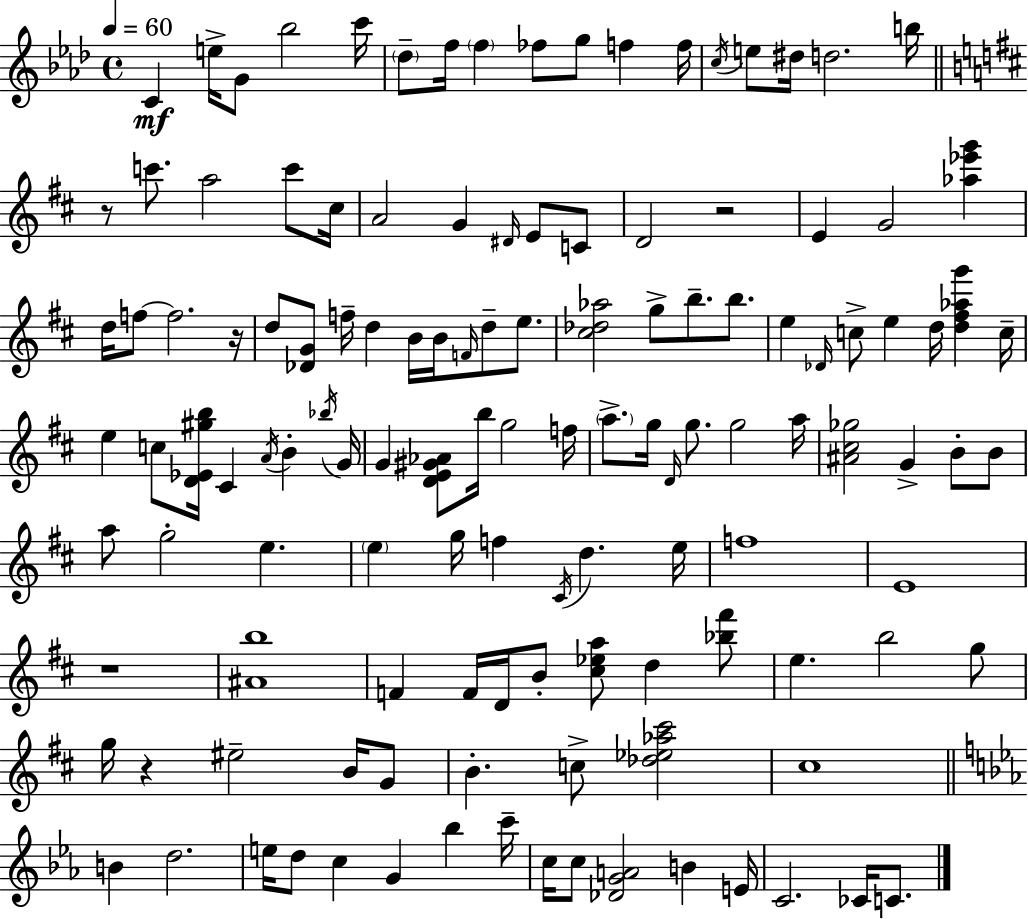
{
  \clef treble
  \time 4/4
  \defaultTimeSignature
  \key f \minor
  \tempo 4 = 60
  c'4\mf e''16-> g'8 bes''2 c'''16 | \parenthesize des''8-- f''16 \parenthesize f''4 fes''8 g''8 f''4 f''16 | \acciaccatura { c''16 } e''8 dis''16 d''2. b''16 | \bar "||" \break \key d \major r8 c'''8. a''2 c'''8 cis''16 | a'2 g'4 \grace { dis'16 } e'8 c'8 | d'2 r2 | e'4 g'2 <aes'' ees''' g'''>4 | \break d''16 f''8~ f''2. r16 | d''8 <des' g'>8 f''16-- d''4 b'16 b'16 \grace { f'16 } d''8-- e''8. | <cis'' des'' aes''>2 g''8-> b''8.-- b''8. | e''4 \grace { des'16 } c''8-> e''4 d''16 <d'' fis'' aes'' g'''>4 c''16-- | \break e''4 c''8 <d' ees' gis'' b''>16 cis'4 \acciaccatura { a'16 } b'4-. \acciaccatura { bes''16 } g'16 | g'4 <d' e' gis' aes'>8 b''16 g''2 f''16 | \parenthesize a''8.-> g''16 \grace { d'16 } g''8. g''2 a''16 | <ais' cis'' ges''>2 g'4-> b'8-. b'8 | \break a''8 g''2-. e''4. | \parenthesize e''4 g''16 f''4 \acciaccatura { cis'16 } d''4. e''16 | f''1 | e'1 | \break r1 | <ais' b''>1 | f'4 f'16 d'16 b'8-. <cis'' ees'' a''>8 d''4 <bes'' fis'''>8 | e''4. b''2 g''8 | \break g''16 r4 eis''2-- b'16 g'8 | b'4.-. c''8-> <des'' ees'' aes'' cis'''>2 | cis''1 | \bar "||" \break \key c \minor b'4 d''2. | e''16 d''8 c''4 g'4 bes''4 c'''16-- | c''16 c''8 <des' g' a'>2 b'4 e'16 | c'2. ces'16 c'8. | \break \bar "|."
}